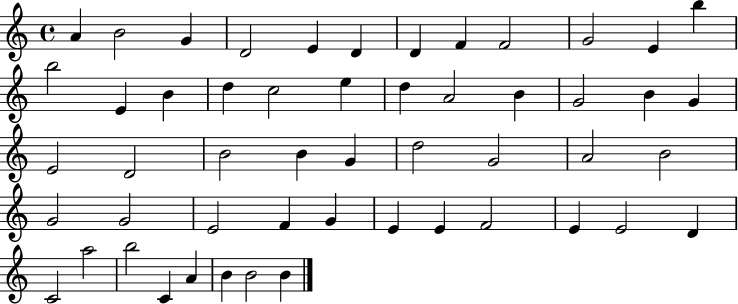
A4/q B4/h G4/q D4/h E4/q D4/q D4/q F4/q F4/h G4/h E4/q B5/q B5/h E4/q B4/q D5/q C5/h E5/q D5/q A4/h B4/q G4/h B4/q G4/q E4/h D4/h B4/h B4/q G4/q D5/h G4/h A4/h B4/h G4/h G4/h E4/h F4/q G4/q E4/q E4/q F4/h E4/q E4/h D4/q C4/h A5/h B5/h C4/q A4/q B4/q B4/h B4/q